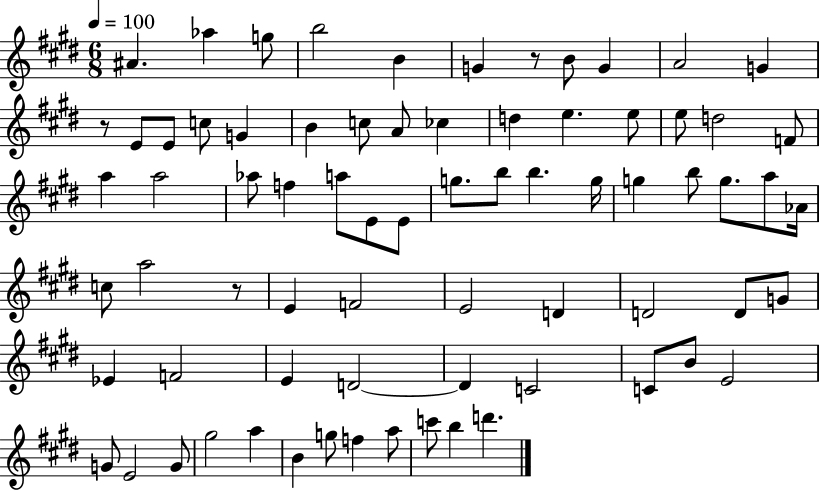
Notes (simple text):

A#4/q. Ab5/q G5/e B5/h B4/q G4/q R/e B4/e G4/q A4/h G4/q R/e E4/e E4/e C5/e G4/q B4/q C5/e A4/e Cb5/q D5/q E5/q. E5/e E5/e D5/h F4/e A5/q A5/h Ab5/e F5/q A5/e E4/e E4/e G5/e. B5/e B5/q. G5/s G5/q B5/e G5/e. A5/e Ab4/s C5/e A5/h R/e E4/q F4/h E4/h D4/q D4/h D4/e G4/e Eb4/q F4/h E4/q D4/h D4/q C4/h C4/e B4/e E4/h G4/e E4/h G4/e G#5/h A5/q B4/q G5/e F5/q A5/e C6/e B5/q D6/q.